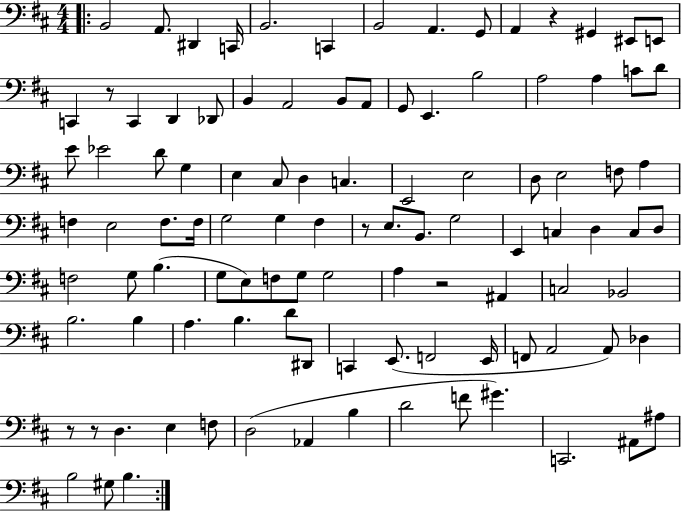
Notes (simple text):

B2/h A2/e. D#2/q C2/s B2/h. C2/q B2/h A2/q. G2/e A2/q R/q G#2/q E#2/e E2/e C2/q R/e C2/q D2/q Db2/e B2/q A2/h B2/e A2/e G2/e E2/q. B3/h A3/h A3/q C4/e D4/e E4/e Eb4/h D4/e G3/q E3/q C#3/e D3/q C3/q. E2/h E3/h D3/e E3/h F3/e A3/q F3/q E3/h F3/e. F3/s G3/h G3/q F#3/q R/e E3/e. B2/e. G3/h E2/q C3/q D3/q C3/e D3/e F3/h G3/e B3/q. G3/e E3/e F3/e G3/e G3/h A3/q R/h A#2/q C3/h Bb2/h B3/h. B3/q A3/q. B3/q. D4/e D#2/e C2/q E2/e. F2/h E2/s F2/e A2/h A2/e Db3/q R/e R/e D3/q. E3/q F3/e D3/h Ab2/q B3/q D4/h F4/e G#4/q. C2/h. A#2/e A#3/e B3/h G#3/e B3/q.